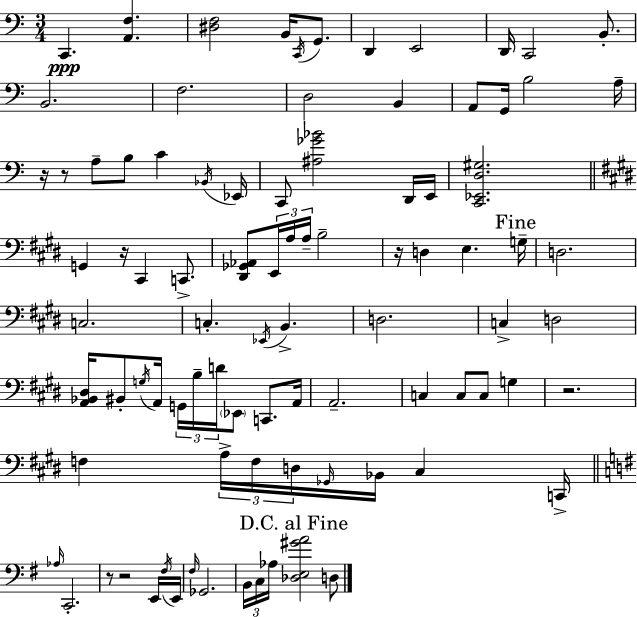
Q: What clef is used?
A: bass